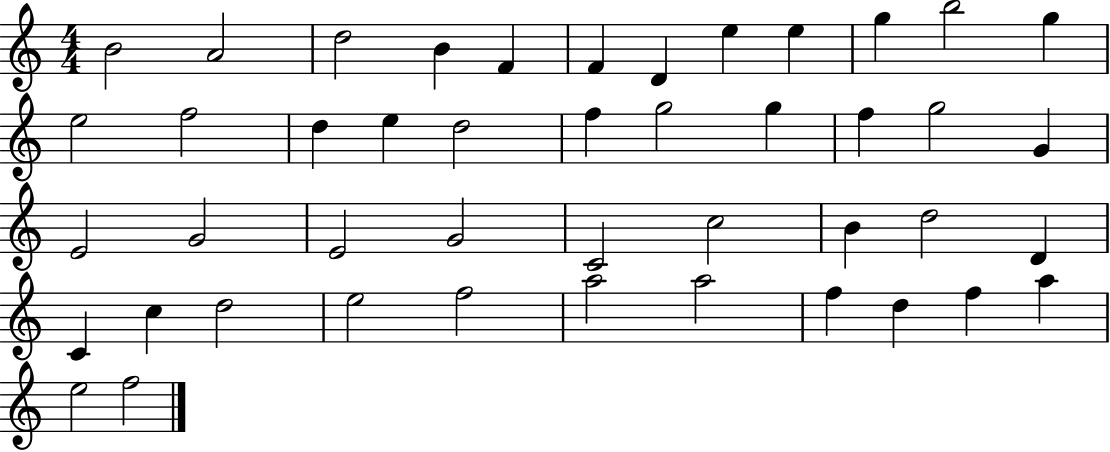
{
  \clef treble
  \numericTimeSignature
  \time 4/4
  \key c \major
  b'2 a'2 | d''2 b'4 f'4 | f'4 d'4 e''4 e''4 | g''4 b''2 g''4 | \break e''2 f''2 | d''4 e''4 d''2 | f''4 g''2 g''4 | f''4 g''2 g'4 | \break e'2 g'2 | e'2 g'2 | c'2 c''2 | b'4 d''2 d'4 | \break c'4 c''4 d''2 | e''2 f''2 | a''2 a''2 | f''4 d''4 f''4 a''4 | \break e''2 f''2 | \bar "|."
}